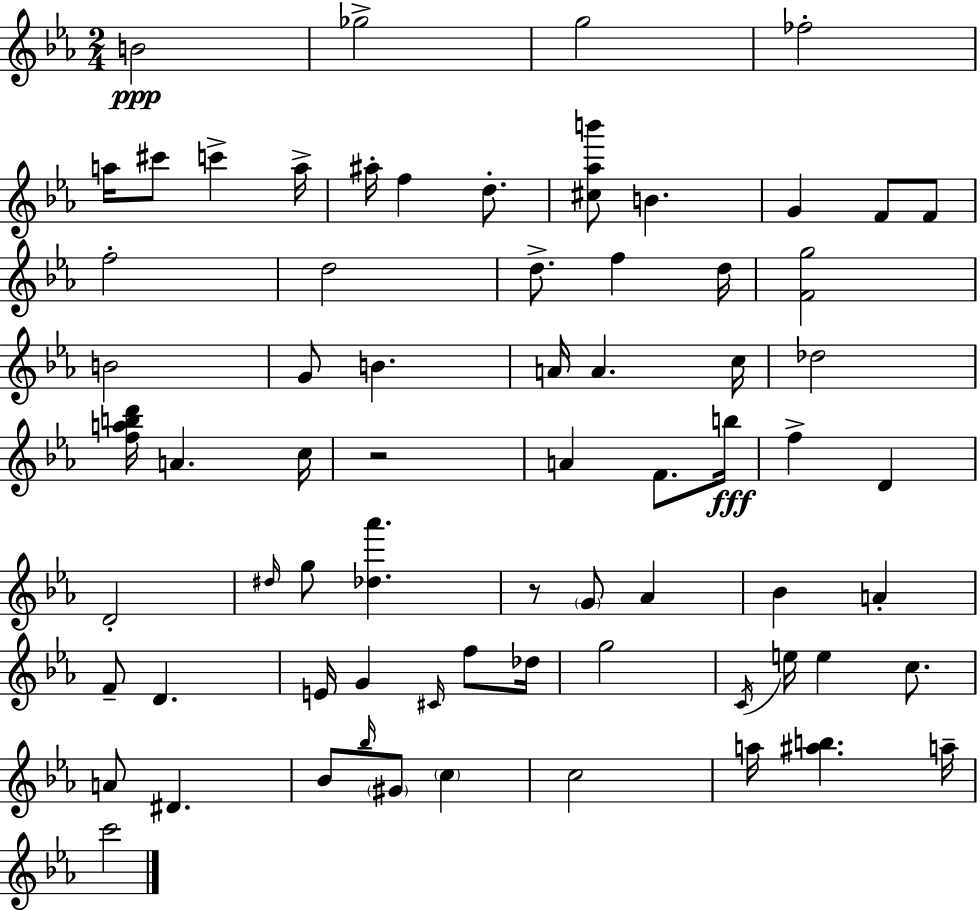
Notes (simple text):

B4/h Gb5/h G5/h Fb5/h A5/s C#6/e C6/q A5/s A#5/s F5/q D5/e. [C#5,Ab5,B6]/e B4/q. G4/q F4/e F4/e F5/h D5/h D5/e. F5/q D5/s [F4,G5]/h B4/h G4/e B4/q. A4/s A4/q. C5/s Db5/h [F5,A5,B5,D6]/s A4/q. C5/s R/h A4/q F4/e. B5/s F5/q D4/q D4/h {D#5/s} G5/e [Db5,Ab6]/q. R/e G4/e Ab4/q Bb4/q A4/q F4/e D4/q. E4/s G4/q {C#4/s} F5/e Db5/s G5/h {C4/s} E5/s E5/q C5/e. A4/e D#4/q. Bb4/e {Bb5/s} G#4/e C5/q C5/h A5/s [A#5,B5]/q. A5/s C6/h